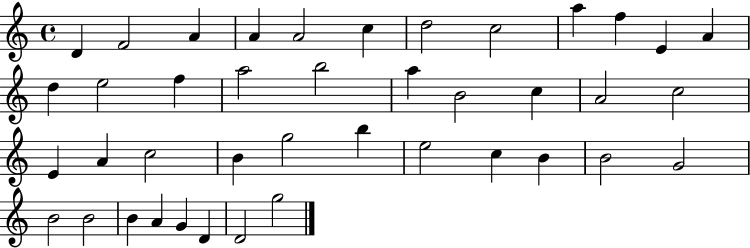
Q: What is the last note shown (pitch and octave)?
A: G5